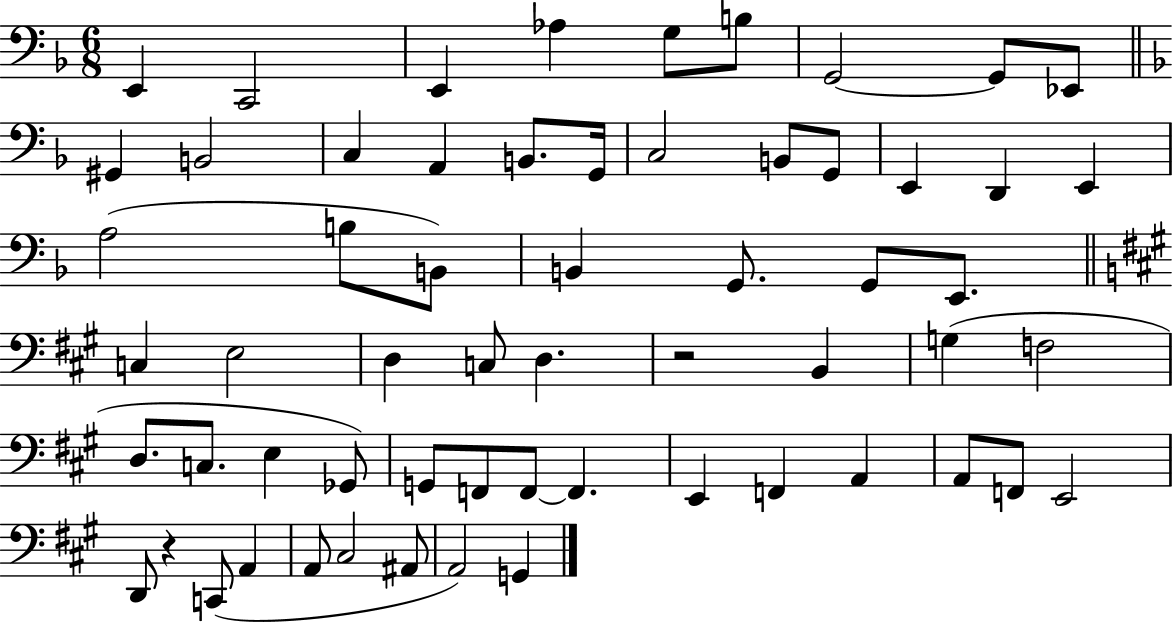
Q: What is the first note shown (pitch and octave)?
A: E2